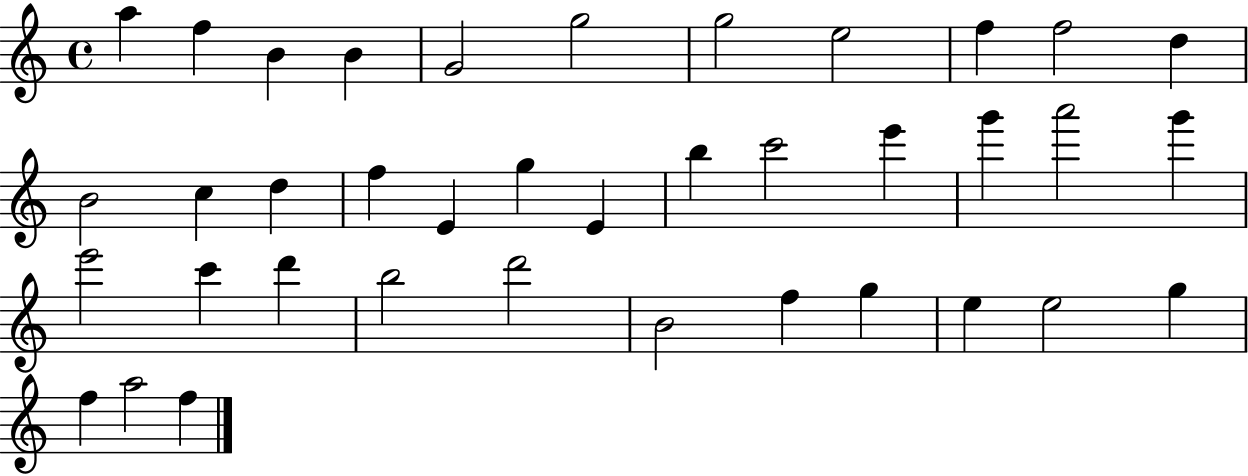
{
  \clef treble
  \time 4/4
  \defaultTimeSignature
  \key c \major
  a''4 f''4 b'4 b'4 | g'2 g''2 | g''2 e''2 | f''4 f''2 d''4 | \break b'2 c''4 d''4 | f''4 e'4 g''4 e'4 | b''4 c'''2 e'''4 | g'''4 a'''2 g'''4 | \break e'''2 c'''4 d'''4 | b''2 d'''2 | b'2 f''4 g''4 | e''4 e''2 g''4 | \break f''4 a''2 f''4 | \bar "|."
}